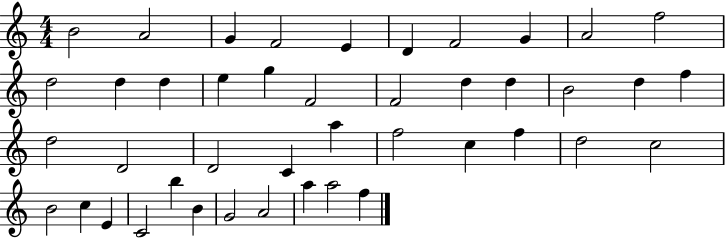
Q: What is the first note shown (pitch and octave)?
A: B4